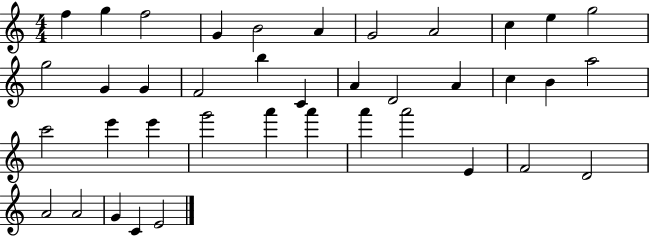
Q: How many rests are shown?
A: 0